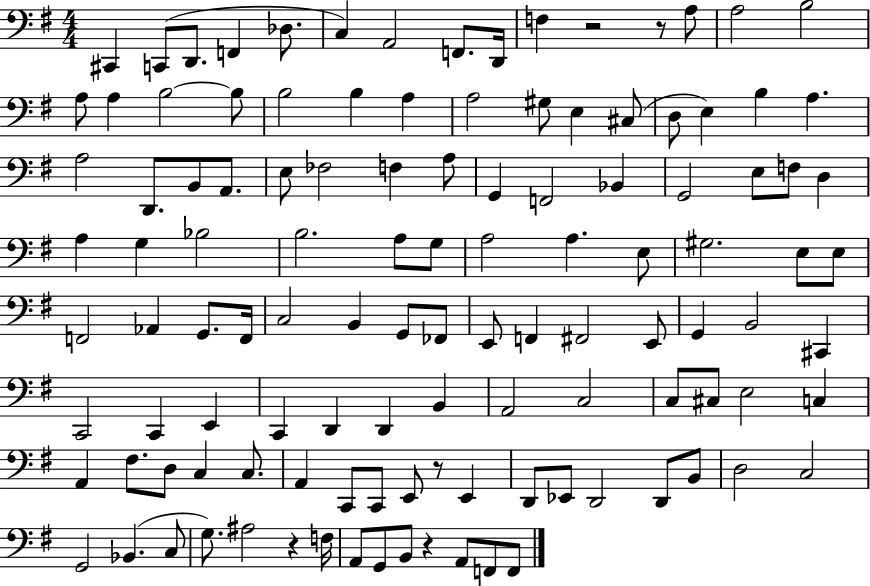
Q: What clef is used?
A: bass